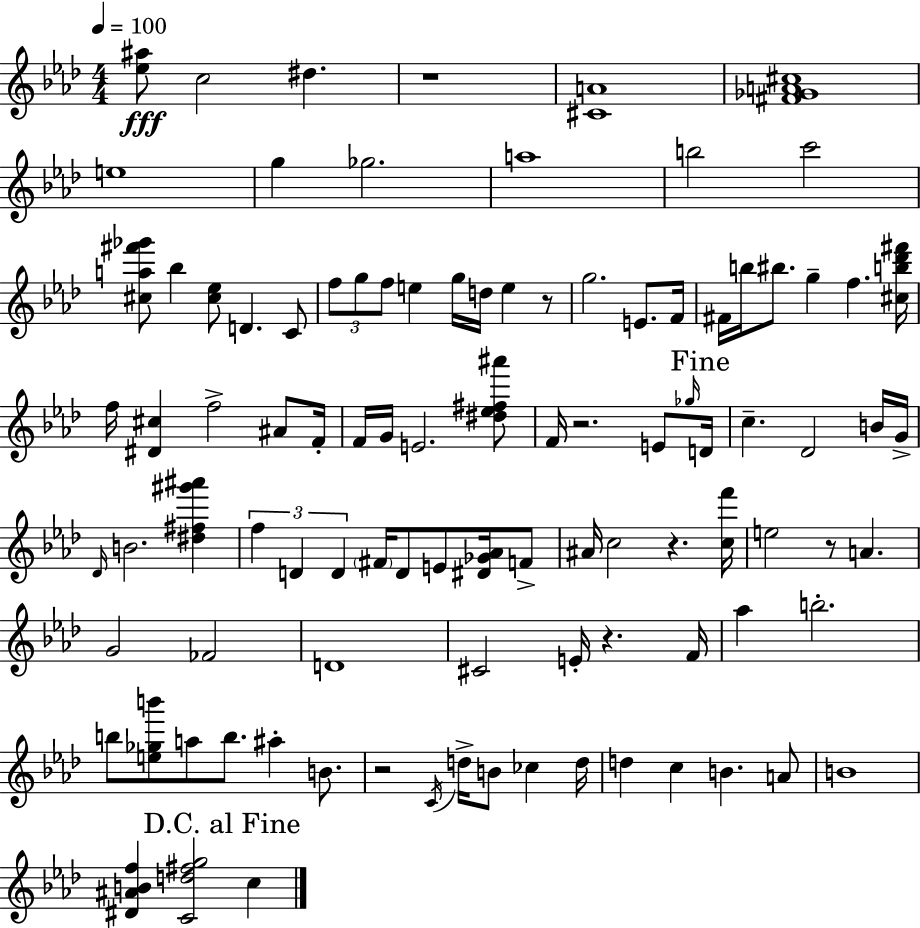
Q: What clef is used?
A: treble